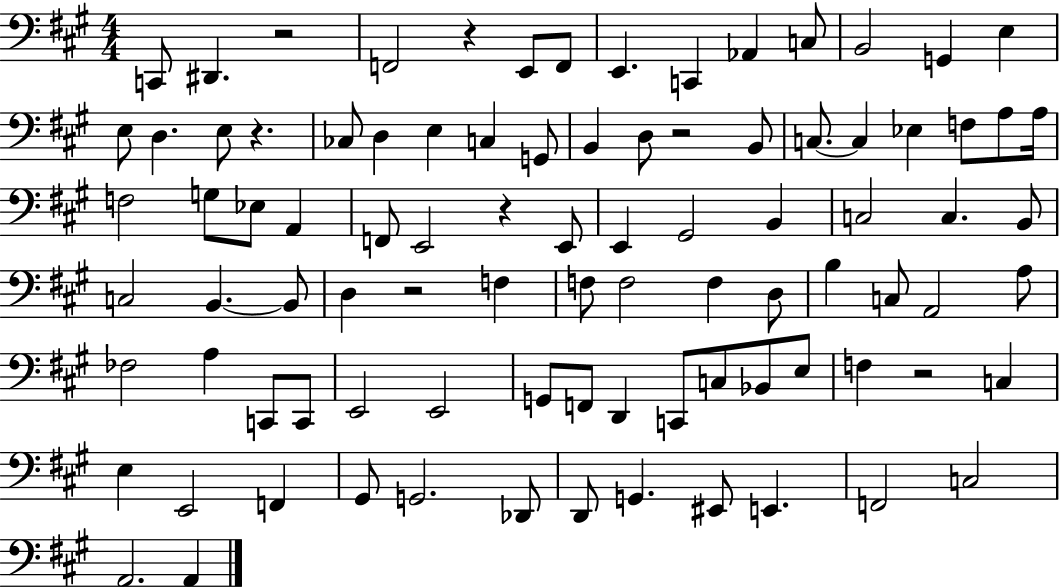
{
  \clef bass
  \numericTimeSignature
  \time 4/4
  \key a \major
  c,8 dis,4. r2 | f,2 r4 e,8 f,8 | e,4. c,4 aes,4 c8 | b,2 g,4 e4 | \break e8 d4. e8 r4. | ces8 d4 e4 c4 g,8 | b,4 d8 r2 b,8 | c8.~ c4 ees4 f8 a8 a16 | \break f2 g8 ees8 a,4 | f,8 e,2 r4 e,8 | e,4 gis,2 b,4 | c2 c4. b,8 | \break c2 b,4.~ b,8 | d4 r2 f4 | f8 f2 f4 d8 | b4 c8 a,2 a8 | \break fes2 a4 c,8 c,8 | e,2 e,2 | g,8 f,8 d,4 c,8 c8 bes,8 e8 | f4 r2 c4 | \break e4 e,2 f,4 | gis,8 g,2. des,8 | d,8 g,4. eis,8 e,4. | f,2 c2 | \break a,2. a,4 | \bar "|."
}